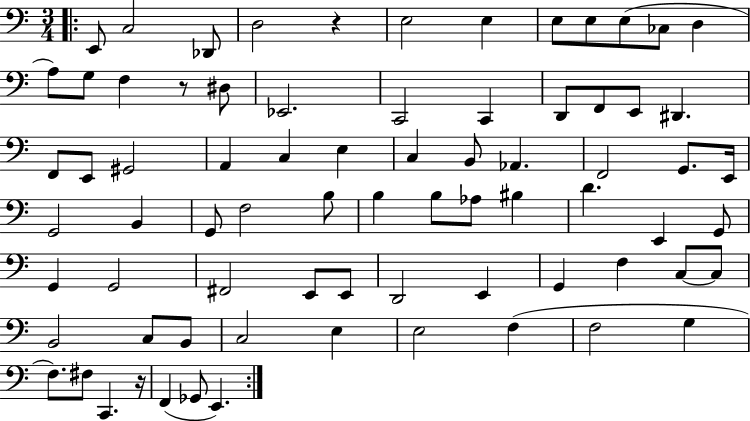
X:1
T:
M:3/4
L:1/8
K:C clef=bass
|: E,, C,4 _D,, | D,4 z2 | E,4 E,2 | E, E, (E, _C, D,2 |
A,) G, F,2 z ^D, | _E,,6 | C,,4 C,,2 | D,, F,, E,, ^D,,3 |
F,, E,, ^G,,4 | A,,2 C,2 E,2 | C,2 B,, _A,,3 | F,,4 G,,3/2 E,,/2 |
G,,4 B,,2 | G,, F,4 B, | B,2 B, _A, ^B,2 | D3 E,,2 G,, |
G,,2 G,,4 | ^F,,4 E,, E,, | D,,4 E,,2 | G,,2 F,2 C,- C, |
B,,4 C, B,, | C,4 E,2 | E,4 (F,2 | F,4 G,2 |
F,3/2) ^F, C,,3 z/2 | (F,,2 _G,, E,,3) :|